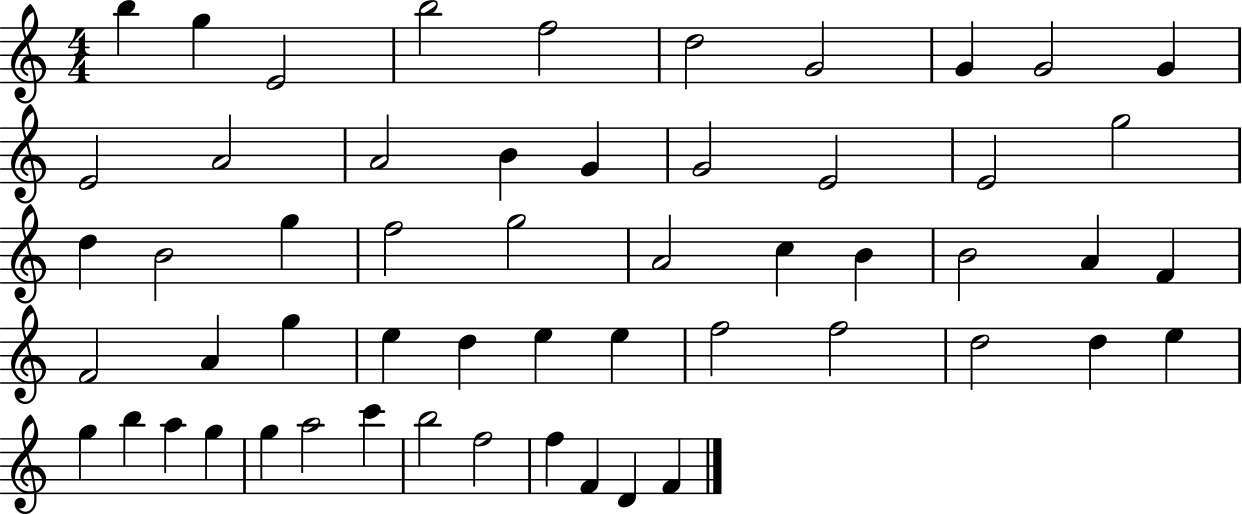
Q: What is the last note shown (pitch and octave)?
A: F4